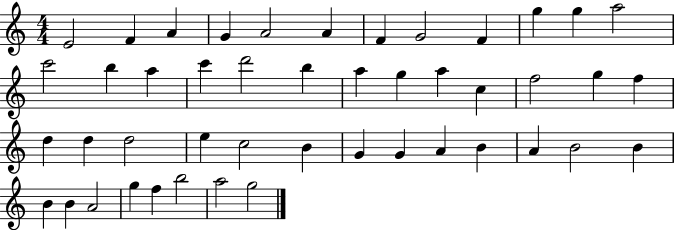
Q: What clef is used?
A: treble